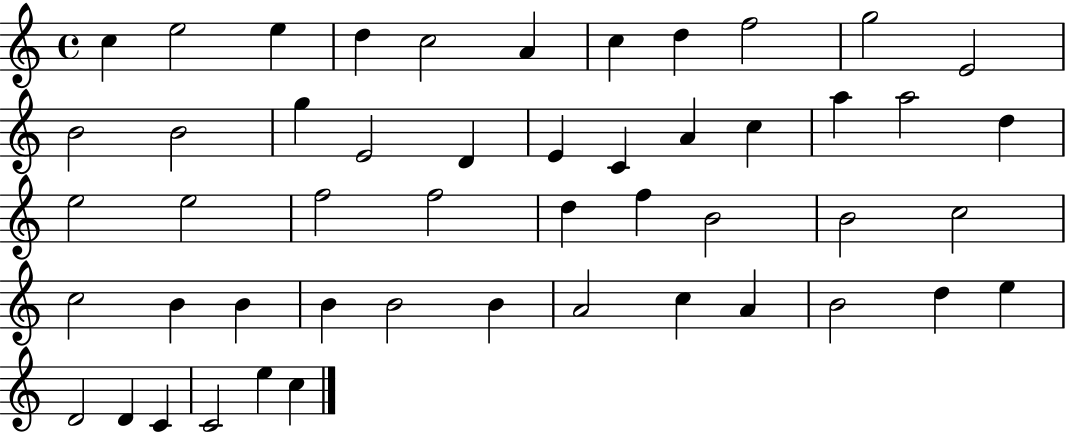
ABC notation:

X:1
T:
M:C
L:1/8
K:C
c2 e4 e2 | d2 c4 A2 | c2 d2 f4 | g4 E4 |
B4 B4 | g2 E4 D2 | E2 C2 A2 c2 | a2 a4 d2 |
e4 e4 | f4 f4 | d2 f2 B4 | B4 c4 |
c4 B2 B2 | B2 B4 B2 | A4 c2 A2 | B4 d2 e2 |
D4 D2 C2 | C4 e2 c2 |]